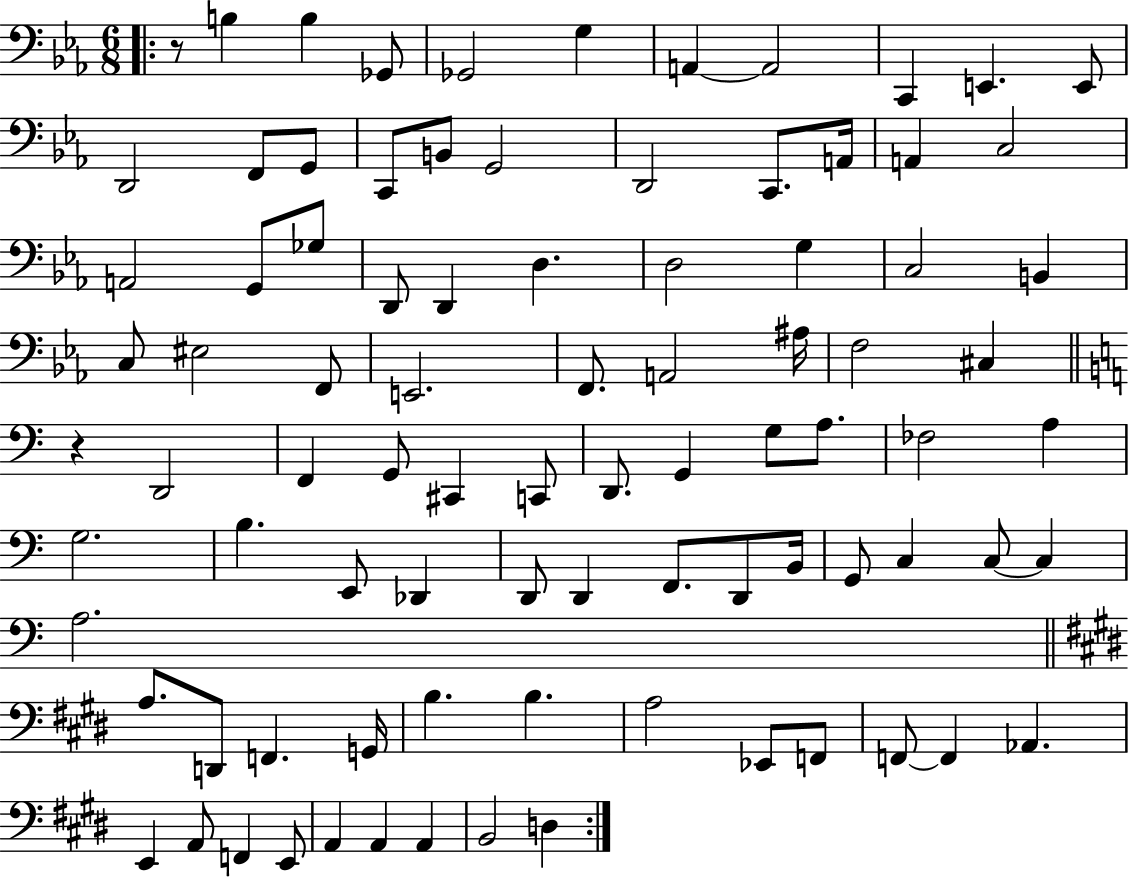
R/e B3/q B3/q Gb2/e Gb2/h G3/q A2/q A2/h C2/q E2/q. E2/e D2/h F2/e G2/e C2/e B2/e G2/h D2/h C2/e. A2/s A2/q C3/h A2/h G2/e Gb3/e D2/e D2/q D3/q. D3/h G3/q C3/h B2/q C3/e E#3/h F2/e E2/h. F2/e. A2/h A#3/s F3/h C#3/q R/q D2/h F2/q G2/e C#2/q C2/e D2/e. G2/q G3/e A3/e. Fb3/h A3/q G3/h. B3/q. E2/e Db2/q D2/e D2/q F2/e. D2/e B2/s G2/e C3/q C3/e C3/q A3/h. A3/e. D2/e F2/q. G2/s B3/q. B3/q. A3/h Eb2/e F2/e F2/e F2/q Ab2/q. E2/q A2/e F2/q E2/e A2/q A2/q A2/q B2/h D3/q